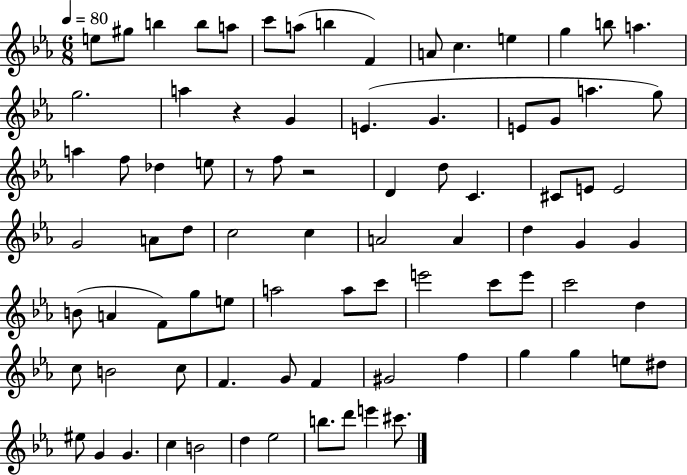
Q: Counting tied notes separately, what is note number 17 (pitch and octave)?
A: A5